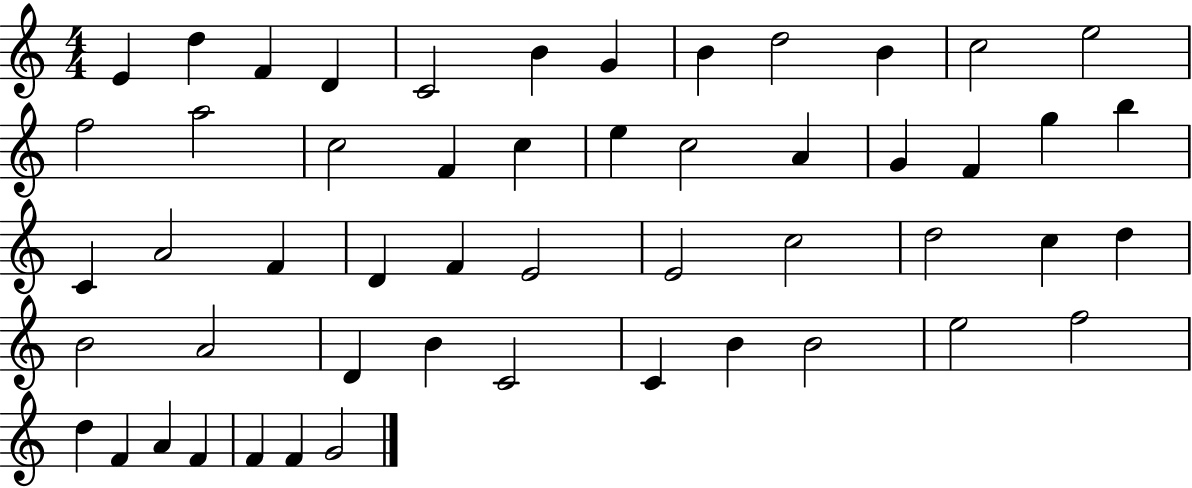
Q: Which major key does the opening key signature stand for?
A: C major